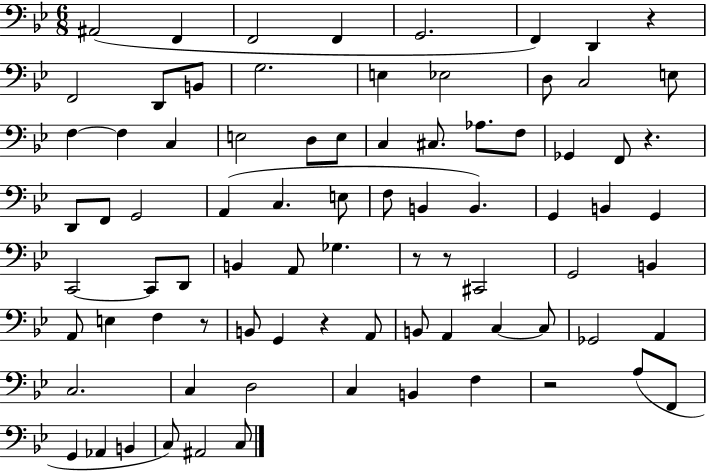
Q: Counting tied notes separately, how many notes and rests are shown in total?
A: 82